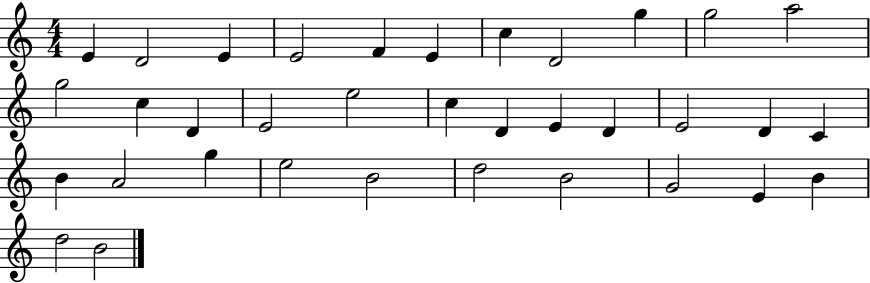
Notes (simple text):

E4/q D4/h E4/q E4/h F4/q E4/q C5/q D4/h G5/q G5/h A5/h G5/h C5/q D4/q E4/h E5/h C5/q D4/q E4/q D4/q E4/h D4/q C4/q B4/q A4/h G5/q E5/h B4/h D5/h B4/h G4/h E4/q B4/q D5/h B4/h